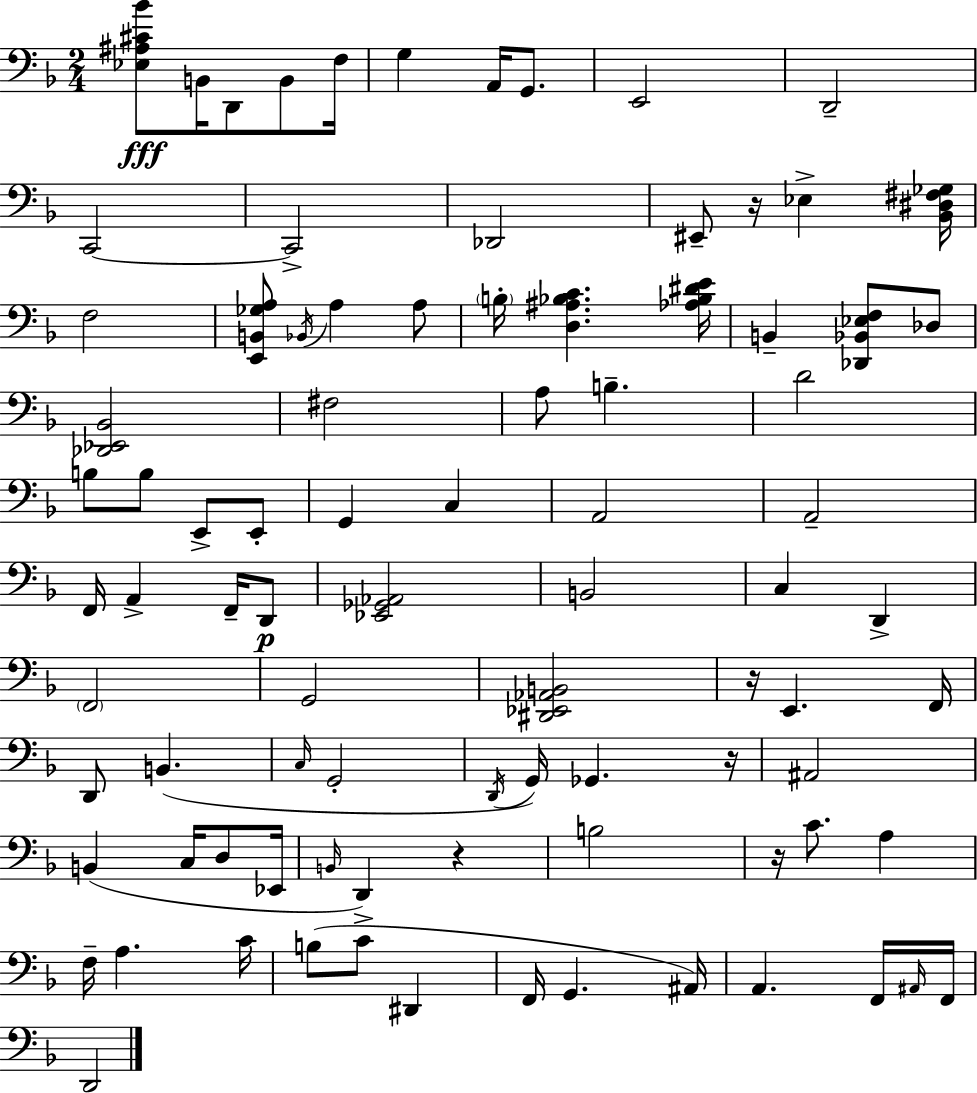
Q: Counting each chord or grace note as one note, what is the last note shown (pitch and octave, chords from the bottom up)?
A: D2